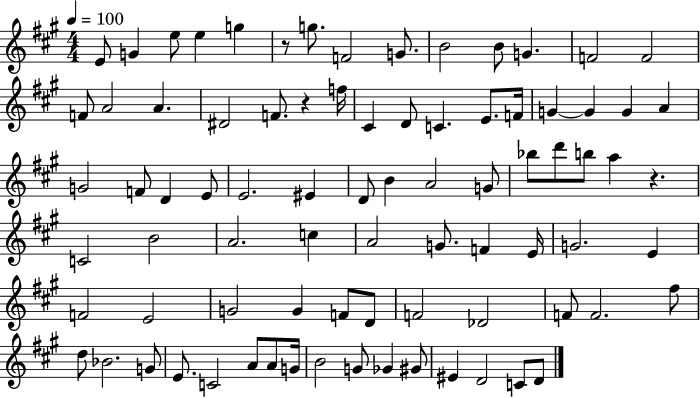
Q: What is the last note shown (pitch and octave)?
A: D4